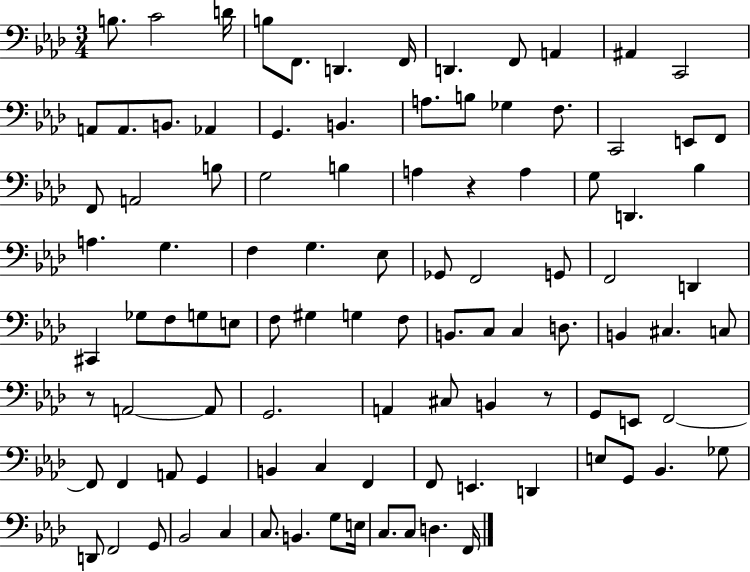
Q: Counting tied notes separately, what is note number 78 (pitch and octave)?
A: F2